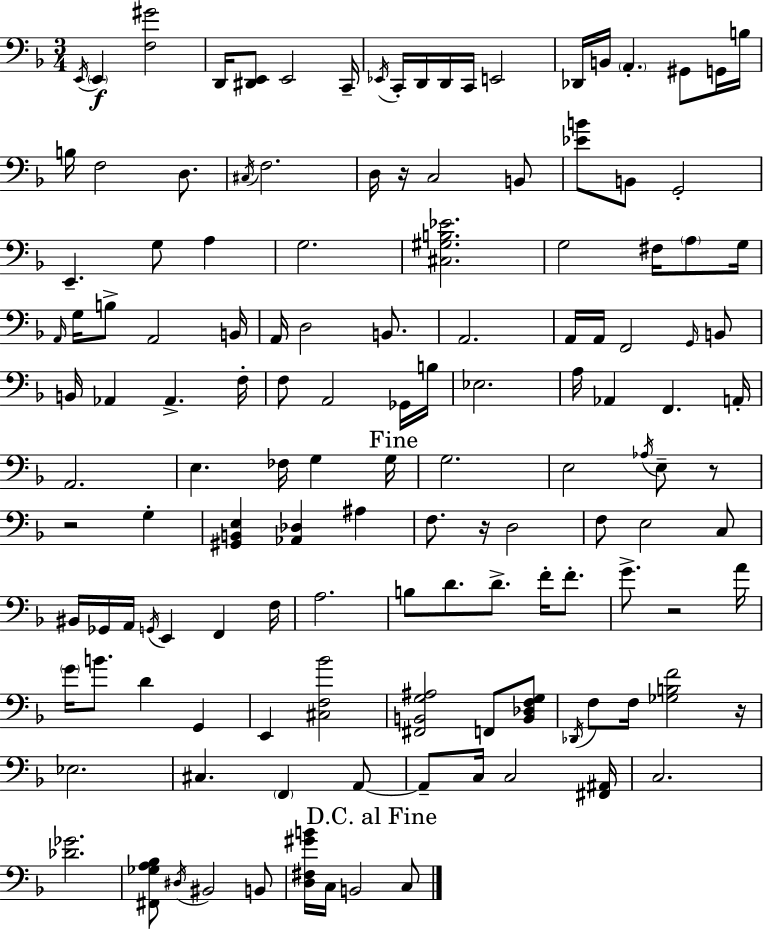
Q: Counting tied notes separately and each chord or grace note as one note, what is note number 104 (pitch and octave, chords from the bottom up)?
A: E2